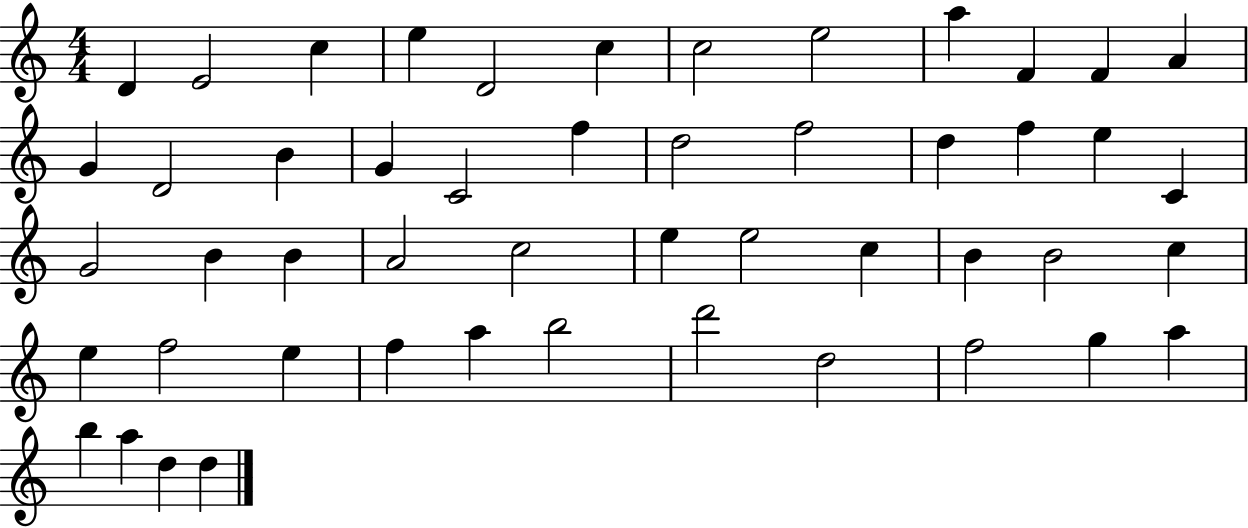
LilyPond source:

{
  \clef treble
  \numericTimeSignature
  \time 4/4
  \key c \major
  d'4 e'2 c''4 | e''4 d'2 c''4 | c''2 e''2 | a''4 f'4 f'4 a'4 | \break g'4 d'2 b'4 | g'4 c'2 f''4 | d''2 f''2 | d''4 f''4 e''4 c'4 | \break g'2 b'4 b'4 | a'2 c''2 | e''4 e''2 c''4 | b'4 b'2 c''4 | \break e''4 f''2 e''4 | f''4 a''4 b''2 | d'''2 d''2 | f''2 g''4 a''4 | \break b''4 a''4 d''4 d''4 | \bar "|."
}